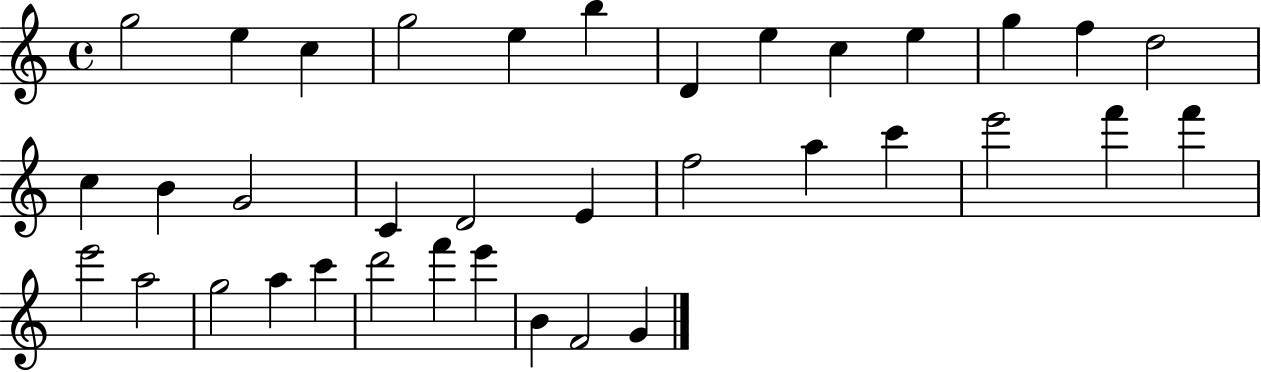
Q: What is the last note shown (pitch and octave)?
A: G4